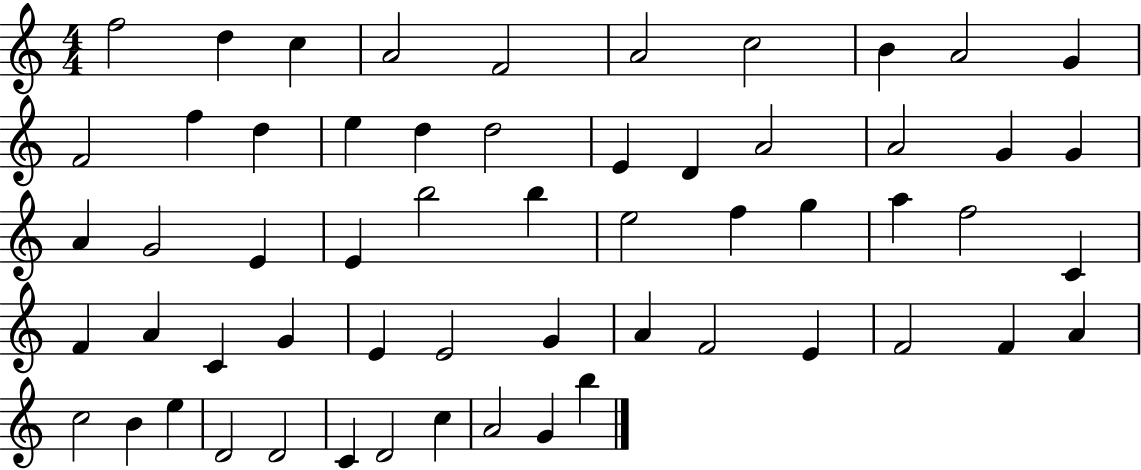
F5/h D5/q C5/q A4/h F4/h A4/h C5/h B4/q A4/h G4/q F4/h F5/q D5/q E5/q D5/q D5/h E4/q D4/q A4/h A4/h G4/q G4/q A4/q G4/h E4/q E4/q B5/h B5/q E5/h F5/q G5/q A5/q F5/h C4/q F4/q A4/q C4/q G4/q E4/q E4/h G4/q A4/q F4/h E4/q F4/h F4/q A4/q C5/h B4/q E5/q D4/h D4/h C4/q D4/h C5/q A4/h G4/q B5/q